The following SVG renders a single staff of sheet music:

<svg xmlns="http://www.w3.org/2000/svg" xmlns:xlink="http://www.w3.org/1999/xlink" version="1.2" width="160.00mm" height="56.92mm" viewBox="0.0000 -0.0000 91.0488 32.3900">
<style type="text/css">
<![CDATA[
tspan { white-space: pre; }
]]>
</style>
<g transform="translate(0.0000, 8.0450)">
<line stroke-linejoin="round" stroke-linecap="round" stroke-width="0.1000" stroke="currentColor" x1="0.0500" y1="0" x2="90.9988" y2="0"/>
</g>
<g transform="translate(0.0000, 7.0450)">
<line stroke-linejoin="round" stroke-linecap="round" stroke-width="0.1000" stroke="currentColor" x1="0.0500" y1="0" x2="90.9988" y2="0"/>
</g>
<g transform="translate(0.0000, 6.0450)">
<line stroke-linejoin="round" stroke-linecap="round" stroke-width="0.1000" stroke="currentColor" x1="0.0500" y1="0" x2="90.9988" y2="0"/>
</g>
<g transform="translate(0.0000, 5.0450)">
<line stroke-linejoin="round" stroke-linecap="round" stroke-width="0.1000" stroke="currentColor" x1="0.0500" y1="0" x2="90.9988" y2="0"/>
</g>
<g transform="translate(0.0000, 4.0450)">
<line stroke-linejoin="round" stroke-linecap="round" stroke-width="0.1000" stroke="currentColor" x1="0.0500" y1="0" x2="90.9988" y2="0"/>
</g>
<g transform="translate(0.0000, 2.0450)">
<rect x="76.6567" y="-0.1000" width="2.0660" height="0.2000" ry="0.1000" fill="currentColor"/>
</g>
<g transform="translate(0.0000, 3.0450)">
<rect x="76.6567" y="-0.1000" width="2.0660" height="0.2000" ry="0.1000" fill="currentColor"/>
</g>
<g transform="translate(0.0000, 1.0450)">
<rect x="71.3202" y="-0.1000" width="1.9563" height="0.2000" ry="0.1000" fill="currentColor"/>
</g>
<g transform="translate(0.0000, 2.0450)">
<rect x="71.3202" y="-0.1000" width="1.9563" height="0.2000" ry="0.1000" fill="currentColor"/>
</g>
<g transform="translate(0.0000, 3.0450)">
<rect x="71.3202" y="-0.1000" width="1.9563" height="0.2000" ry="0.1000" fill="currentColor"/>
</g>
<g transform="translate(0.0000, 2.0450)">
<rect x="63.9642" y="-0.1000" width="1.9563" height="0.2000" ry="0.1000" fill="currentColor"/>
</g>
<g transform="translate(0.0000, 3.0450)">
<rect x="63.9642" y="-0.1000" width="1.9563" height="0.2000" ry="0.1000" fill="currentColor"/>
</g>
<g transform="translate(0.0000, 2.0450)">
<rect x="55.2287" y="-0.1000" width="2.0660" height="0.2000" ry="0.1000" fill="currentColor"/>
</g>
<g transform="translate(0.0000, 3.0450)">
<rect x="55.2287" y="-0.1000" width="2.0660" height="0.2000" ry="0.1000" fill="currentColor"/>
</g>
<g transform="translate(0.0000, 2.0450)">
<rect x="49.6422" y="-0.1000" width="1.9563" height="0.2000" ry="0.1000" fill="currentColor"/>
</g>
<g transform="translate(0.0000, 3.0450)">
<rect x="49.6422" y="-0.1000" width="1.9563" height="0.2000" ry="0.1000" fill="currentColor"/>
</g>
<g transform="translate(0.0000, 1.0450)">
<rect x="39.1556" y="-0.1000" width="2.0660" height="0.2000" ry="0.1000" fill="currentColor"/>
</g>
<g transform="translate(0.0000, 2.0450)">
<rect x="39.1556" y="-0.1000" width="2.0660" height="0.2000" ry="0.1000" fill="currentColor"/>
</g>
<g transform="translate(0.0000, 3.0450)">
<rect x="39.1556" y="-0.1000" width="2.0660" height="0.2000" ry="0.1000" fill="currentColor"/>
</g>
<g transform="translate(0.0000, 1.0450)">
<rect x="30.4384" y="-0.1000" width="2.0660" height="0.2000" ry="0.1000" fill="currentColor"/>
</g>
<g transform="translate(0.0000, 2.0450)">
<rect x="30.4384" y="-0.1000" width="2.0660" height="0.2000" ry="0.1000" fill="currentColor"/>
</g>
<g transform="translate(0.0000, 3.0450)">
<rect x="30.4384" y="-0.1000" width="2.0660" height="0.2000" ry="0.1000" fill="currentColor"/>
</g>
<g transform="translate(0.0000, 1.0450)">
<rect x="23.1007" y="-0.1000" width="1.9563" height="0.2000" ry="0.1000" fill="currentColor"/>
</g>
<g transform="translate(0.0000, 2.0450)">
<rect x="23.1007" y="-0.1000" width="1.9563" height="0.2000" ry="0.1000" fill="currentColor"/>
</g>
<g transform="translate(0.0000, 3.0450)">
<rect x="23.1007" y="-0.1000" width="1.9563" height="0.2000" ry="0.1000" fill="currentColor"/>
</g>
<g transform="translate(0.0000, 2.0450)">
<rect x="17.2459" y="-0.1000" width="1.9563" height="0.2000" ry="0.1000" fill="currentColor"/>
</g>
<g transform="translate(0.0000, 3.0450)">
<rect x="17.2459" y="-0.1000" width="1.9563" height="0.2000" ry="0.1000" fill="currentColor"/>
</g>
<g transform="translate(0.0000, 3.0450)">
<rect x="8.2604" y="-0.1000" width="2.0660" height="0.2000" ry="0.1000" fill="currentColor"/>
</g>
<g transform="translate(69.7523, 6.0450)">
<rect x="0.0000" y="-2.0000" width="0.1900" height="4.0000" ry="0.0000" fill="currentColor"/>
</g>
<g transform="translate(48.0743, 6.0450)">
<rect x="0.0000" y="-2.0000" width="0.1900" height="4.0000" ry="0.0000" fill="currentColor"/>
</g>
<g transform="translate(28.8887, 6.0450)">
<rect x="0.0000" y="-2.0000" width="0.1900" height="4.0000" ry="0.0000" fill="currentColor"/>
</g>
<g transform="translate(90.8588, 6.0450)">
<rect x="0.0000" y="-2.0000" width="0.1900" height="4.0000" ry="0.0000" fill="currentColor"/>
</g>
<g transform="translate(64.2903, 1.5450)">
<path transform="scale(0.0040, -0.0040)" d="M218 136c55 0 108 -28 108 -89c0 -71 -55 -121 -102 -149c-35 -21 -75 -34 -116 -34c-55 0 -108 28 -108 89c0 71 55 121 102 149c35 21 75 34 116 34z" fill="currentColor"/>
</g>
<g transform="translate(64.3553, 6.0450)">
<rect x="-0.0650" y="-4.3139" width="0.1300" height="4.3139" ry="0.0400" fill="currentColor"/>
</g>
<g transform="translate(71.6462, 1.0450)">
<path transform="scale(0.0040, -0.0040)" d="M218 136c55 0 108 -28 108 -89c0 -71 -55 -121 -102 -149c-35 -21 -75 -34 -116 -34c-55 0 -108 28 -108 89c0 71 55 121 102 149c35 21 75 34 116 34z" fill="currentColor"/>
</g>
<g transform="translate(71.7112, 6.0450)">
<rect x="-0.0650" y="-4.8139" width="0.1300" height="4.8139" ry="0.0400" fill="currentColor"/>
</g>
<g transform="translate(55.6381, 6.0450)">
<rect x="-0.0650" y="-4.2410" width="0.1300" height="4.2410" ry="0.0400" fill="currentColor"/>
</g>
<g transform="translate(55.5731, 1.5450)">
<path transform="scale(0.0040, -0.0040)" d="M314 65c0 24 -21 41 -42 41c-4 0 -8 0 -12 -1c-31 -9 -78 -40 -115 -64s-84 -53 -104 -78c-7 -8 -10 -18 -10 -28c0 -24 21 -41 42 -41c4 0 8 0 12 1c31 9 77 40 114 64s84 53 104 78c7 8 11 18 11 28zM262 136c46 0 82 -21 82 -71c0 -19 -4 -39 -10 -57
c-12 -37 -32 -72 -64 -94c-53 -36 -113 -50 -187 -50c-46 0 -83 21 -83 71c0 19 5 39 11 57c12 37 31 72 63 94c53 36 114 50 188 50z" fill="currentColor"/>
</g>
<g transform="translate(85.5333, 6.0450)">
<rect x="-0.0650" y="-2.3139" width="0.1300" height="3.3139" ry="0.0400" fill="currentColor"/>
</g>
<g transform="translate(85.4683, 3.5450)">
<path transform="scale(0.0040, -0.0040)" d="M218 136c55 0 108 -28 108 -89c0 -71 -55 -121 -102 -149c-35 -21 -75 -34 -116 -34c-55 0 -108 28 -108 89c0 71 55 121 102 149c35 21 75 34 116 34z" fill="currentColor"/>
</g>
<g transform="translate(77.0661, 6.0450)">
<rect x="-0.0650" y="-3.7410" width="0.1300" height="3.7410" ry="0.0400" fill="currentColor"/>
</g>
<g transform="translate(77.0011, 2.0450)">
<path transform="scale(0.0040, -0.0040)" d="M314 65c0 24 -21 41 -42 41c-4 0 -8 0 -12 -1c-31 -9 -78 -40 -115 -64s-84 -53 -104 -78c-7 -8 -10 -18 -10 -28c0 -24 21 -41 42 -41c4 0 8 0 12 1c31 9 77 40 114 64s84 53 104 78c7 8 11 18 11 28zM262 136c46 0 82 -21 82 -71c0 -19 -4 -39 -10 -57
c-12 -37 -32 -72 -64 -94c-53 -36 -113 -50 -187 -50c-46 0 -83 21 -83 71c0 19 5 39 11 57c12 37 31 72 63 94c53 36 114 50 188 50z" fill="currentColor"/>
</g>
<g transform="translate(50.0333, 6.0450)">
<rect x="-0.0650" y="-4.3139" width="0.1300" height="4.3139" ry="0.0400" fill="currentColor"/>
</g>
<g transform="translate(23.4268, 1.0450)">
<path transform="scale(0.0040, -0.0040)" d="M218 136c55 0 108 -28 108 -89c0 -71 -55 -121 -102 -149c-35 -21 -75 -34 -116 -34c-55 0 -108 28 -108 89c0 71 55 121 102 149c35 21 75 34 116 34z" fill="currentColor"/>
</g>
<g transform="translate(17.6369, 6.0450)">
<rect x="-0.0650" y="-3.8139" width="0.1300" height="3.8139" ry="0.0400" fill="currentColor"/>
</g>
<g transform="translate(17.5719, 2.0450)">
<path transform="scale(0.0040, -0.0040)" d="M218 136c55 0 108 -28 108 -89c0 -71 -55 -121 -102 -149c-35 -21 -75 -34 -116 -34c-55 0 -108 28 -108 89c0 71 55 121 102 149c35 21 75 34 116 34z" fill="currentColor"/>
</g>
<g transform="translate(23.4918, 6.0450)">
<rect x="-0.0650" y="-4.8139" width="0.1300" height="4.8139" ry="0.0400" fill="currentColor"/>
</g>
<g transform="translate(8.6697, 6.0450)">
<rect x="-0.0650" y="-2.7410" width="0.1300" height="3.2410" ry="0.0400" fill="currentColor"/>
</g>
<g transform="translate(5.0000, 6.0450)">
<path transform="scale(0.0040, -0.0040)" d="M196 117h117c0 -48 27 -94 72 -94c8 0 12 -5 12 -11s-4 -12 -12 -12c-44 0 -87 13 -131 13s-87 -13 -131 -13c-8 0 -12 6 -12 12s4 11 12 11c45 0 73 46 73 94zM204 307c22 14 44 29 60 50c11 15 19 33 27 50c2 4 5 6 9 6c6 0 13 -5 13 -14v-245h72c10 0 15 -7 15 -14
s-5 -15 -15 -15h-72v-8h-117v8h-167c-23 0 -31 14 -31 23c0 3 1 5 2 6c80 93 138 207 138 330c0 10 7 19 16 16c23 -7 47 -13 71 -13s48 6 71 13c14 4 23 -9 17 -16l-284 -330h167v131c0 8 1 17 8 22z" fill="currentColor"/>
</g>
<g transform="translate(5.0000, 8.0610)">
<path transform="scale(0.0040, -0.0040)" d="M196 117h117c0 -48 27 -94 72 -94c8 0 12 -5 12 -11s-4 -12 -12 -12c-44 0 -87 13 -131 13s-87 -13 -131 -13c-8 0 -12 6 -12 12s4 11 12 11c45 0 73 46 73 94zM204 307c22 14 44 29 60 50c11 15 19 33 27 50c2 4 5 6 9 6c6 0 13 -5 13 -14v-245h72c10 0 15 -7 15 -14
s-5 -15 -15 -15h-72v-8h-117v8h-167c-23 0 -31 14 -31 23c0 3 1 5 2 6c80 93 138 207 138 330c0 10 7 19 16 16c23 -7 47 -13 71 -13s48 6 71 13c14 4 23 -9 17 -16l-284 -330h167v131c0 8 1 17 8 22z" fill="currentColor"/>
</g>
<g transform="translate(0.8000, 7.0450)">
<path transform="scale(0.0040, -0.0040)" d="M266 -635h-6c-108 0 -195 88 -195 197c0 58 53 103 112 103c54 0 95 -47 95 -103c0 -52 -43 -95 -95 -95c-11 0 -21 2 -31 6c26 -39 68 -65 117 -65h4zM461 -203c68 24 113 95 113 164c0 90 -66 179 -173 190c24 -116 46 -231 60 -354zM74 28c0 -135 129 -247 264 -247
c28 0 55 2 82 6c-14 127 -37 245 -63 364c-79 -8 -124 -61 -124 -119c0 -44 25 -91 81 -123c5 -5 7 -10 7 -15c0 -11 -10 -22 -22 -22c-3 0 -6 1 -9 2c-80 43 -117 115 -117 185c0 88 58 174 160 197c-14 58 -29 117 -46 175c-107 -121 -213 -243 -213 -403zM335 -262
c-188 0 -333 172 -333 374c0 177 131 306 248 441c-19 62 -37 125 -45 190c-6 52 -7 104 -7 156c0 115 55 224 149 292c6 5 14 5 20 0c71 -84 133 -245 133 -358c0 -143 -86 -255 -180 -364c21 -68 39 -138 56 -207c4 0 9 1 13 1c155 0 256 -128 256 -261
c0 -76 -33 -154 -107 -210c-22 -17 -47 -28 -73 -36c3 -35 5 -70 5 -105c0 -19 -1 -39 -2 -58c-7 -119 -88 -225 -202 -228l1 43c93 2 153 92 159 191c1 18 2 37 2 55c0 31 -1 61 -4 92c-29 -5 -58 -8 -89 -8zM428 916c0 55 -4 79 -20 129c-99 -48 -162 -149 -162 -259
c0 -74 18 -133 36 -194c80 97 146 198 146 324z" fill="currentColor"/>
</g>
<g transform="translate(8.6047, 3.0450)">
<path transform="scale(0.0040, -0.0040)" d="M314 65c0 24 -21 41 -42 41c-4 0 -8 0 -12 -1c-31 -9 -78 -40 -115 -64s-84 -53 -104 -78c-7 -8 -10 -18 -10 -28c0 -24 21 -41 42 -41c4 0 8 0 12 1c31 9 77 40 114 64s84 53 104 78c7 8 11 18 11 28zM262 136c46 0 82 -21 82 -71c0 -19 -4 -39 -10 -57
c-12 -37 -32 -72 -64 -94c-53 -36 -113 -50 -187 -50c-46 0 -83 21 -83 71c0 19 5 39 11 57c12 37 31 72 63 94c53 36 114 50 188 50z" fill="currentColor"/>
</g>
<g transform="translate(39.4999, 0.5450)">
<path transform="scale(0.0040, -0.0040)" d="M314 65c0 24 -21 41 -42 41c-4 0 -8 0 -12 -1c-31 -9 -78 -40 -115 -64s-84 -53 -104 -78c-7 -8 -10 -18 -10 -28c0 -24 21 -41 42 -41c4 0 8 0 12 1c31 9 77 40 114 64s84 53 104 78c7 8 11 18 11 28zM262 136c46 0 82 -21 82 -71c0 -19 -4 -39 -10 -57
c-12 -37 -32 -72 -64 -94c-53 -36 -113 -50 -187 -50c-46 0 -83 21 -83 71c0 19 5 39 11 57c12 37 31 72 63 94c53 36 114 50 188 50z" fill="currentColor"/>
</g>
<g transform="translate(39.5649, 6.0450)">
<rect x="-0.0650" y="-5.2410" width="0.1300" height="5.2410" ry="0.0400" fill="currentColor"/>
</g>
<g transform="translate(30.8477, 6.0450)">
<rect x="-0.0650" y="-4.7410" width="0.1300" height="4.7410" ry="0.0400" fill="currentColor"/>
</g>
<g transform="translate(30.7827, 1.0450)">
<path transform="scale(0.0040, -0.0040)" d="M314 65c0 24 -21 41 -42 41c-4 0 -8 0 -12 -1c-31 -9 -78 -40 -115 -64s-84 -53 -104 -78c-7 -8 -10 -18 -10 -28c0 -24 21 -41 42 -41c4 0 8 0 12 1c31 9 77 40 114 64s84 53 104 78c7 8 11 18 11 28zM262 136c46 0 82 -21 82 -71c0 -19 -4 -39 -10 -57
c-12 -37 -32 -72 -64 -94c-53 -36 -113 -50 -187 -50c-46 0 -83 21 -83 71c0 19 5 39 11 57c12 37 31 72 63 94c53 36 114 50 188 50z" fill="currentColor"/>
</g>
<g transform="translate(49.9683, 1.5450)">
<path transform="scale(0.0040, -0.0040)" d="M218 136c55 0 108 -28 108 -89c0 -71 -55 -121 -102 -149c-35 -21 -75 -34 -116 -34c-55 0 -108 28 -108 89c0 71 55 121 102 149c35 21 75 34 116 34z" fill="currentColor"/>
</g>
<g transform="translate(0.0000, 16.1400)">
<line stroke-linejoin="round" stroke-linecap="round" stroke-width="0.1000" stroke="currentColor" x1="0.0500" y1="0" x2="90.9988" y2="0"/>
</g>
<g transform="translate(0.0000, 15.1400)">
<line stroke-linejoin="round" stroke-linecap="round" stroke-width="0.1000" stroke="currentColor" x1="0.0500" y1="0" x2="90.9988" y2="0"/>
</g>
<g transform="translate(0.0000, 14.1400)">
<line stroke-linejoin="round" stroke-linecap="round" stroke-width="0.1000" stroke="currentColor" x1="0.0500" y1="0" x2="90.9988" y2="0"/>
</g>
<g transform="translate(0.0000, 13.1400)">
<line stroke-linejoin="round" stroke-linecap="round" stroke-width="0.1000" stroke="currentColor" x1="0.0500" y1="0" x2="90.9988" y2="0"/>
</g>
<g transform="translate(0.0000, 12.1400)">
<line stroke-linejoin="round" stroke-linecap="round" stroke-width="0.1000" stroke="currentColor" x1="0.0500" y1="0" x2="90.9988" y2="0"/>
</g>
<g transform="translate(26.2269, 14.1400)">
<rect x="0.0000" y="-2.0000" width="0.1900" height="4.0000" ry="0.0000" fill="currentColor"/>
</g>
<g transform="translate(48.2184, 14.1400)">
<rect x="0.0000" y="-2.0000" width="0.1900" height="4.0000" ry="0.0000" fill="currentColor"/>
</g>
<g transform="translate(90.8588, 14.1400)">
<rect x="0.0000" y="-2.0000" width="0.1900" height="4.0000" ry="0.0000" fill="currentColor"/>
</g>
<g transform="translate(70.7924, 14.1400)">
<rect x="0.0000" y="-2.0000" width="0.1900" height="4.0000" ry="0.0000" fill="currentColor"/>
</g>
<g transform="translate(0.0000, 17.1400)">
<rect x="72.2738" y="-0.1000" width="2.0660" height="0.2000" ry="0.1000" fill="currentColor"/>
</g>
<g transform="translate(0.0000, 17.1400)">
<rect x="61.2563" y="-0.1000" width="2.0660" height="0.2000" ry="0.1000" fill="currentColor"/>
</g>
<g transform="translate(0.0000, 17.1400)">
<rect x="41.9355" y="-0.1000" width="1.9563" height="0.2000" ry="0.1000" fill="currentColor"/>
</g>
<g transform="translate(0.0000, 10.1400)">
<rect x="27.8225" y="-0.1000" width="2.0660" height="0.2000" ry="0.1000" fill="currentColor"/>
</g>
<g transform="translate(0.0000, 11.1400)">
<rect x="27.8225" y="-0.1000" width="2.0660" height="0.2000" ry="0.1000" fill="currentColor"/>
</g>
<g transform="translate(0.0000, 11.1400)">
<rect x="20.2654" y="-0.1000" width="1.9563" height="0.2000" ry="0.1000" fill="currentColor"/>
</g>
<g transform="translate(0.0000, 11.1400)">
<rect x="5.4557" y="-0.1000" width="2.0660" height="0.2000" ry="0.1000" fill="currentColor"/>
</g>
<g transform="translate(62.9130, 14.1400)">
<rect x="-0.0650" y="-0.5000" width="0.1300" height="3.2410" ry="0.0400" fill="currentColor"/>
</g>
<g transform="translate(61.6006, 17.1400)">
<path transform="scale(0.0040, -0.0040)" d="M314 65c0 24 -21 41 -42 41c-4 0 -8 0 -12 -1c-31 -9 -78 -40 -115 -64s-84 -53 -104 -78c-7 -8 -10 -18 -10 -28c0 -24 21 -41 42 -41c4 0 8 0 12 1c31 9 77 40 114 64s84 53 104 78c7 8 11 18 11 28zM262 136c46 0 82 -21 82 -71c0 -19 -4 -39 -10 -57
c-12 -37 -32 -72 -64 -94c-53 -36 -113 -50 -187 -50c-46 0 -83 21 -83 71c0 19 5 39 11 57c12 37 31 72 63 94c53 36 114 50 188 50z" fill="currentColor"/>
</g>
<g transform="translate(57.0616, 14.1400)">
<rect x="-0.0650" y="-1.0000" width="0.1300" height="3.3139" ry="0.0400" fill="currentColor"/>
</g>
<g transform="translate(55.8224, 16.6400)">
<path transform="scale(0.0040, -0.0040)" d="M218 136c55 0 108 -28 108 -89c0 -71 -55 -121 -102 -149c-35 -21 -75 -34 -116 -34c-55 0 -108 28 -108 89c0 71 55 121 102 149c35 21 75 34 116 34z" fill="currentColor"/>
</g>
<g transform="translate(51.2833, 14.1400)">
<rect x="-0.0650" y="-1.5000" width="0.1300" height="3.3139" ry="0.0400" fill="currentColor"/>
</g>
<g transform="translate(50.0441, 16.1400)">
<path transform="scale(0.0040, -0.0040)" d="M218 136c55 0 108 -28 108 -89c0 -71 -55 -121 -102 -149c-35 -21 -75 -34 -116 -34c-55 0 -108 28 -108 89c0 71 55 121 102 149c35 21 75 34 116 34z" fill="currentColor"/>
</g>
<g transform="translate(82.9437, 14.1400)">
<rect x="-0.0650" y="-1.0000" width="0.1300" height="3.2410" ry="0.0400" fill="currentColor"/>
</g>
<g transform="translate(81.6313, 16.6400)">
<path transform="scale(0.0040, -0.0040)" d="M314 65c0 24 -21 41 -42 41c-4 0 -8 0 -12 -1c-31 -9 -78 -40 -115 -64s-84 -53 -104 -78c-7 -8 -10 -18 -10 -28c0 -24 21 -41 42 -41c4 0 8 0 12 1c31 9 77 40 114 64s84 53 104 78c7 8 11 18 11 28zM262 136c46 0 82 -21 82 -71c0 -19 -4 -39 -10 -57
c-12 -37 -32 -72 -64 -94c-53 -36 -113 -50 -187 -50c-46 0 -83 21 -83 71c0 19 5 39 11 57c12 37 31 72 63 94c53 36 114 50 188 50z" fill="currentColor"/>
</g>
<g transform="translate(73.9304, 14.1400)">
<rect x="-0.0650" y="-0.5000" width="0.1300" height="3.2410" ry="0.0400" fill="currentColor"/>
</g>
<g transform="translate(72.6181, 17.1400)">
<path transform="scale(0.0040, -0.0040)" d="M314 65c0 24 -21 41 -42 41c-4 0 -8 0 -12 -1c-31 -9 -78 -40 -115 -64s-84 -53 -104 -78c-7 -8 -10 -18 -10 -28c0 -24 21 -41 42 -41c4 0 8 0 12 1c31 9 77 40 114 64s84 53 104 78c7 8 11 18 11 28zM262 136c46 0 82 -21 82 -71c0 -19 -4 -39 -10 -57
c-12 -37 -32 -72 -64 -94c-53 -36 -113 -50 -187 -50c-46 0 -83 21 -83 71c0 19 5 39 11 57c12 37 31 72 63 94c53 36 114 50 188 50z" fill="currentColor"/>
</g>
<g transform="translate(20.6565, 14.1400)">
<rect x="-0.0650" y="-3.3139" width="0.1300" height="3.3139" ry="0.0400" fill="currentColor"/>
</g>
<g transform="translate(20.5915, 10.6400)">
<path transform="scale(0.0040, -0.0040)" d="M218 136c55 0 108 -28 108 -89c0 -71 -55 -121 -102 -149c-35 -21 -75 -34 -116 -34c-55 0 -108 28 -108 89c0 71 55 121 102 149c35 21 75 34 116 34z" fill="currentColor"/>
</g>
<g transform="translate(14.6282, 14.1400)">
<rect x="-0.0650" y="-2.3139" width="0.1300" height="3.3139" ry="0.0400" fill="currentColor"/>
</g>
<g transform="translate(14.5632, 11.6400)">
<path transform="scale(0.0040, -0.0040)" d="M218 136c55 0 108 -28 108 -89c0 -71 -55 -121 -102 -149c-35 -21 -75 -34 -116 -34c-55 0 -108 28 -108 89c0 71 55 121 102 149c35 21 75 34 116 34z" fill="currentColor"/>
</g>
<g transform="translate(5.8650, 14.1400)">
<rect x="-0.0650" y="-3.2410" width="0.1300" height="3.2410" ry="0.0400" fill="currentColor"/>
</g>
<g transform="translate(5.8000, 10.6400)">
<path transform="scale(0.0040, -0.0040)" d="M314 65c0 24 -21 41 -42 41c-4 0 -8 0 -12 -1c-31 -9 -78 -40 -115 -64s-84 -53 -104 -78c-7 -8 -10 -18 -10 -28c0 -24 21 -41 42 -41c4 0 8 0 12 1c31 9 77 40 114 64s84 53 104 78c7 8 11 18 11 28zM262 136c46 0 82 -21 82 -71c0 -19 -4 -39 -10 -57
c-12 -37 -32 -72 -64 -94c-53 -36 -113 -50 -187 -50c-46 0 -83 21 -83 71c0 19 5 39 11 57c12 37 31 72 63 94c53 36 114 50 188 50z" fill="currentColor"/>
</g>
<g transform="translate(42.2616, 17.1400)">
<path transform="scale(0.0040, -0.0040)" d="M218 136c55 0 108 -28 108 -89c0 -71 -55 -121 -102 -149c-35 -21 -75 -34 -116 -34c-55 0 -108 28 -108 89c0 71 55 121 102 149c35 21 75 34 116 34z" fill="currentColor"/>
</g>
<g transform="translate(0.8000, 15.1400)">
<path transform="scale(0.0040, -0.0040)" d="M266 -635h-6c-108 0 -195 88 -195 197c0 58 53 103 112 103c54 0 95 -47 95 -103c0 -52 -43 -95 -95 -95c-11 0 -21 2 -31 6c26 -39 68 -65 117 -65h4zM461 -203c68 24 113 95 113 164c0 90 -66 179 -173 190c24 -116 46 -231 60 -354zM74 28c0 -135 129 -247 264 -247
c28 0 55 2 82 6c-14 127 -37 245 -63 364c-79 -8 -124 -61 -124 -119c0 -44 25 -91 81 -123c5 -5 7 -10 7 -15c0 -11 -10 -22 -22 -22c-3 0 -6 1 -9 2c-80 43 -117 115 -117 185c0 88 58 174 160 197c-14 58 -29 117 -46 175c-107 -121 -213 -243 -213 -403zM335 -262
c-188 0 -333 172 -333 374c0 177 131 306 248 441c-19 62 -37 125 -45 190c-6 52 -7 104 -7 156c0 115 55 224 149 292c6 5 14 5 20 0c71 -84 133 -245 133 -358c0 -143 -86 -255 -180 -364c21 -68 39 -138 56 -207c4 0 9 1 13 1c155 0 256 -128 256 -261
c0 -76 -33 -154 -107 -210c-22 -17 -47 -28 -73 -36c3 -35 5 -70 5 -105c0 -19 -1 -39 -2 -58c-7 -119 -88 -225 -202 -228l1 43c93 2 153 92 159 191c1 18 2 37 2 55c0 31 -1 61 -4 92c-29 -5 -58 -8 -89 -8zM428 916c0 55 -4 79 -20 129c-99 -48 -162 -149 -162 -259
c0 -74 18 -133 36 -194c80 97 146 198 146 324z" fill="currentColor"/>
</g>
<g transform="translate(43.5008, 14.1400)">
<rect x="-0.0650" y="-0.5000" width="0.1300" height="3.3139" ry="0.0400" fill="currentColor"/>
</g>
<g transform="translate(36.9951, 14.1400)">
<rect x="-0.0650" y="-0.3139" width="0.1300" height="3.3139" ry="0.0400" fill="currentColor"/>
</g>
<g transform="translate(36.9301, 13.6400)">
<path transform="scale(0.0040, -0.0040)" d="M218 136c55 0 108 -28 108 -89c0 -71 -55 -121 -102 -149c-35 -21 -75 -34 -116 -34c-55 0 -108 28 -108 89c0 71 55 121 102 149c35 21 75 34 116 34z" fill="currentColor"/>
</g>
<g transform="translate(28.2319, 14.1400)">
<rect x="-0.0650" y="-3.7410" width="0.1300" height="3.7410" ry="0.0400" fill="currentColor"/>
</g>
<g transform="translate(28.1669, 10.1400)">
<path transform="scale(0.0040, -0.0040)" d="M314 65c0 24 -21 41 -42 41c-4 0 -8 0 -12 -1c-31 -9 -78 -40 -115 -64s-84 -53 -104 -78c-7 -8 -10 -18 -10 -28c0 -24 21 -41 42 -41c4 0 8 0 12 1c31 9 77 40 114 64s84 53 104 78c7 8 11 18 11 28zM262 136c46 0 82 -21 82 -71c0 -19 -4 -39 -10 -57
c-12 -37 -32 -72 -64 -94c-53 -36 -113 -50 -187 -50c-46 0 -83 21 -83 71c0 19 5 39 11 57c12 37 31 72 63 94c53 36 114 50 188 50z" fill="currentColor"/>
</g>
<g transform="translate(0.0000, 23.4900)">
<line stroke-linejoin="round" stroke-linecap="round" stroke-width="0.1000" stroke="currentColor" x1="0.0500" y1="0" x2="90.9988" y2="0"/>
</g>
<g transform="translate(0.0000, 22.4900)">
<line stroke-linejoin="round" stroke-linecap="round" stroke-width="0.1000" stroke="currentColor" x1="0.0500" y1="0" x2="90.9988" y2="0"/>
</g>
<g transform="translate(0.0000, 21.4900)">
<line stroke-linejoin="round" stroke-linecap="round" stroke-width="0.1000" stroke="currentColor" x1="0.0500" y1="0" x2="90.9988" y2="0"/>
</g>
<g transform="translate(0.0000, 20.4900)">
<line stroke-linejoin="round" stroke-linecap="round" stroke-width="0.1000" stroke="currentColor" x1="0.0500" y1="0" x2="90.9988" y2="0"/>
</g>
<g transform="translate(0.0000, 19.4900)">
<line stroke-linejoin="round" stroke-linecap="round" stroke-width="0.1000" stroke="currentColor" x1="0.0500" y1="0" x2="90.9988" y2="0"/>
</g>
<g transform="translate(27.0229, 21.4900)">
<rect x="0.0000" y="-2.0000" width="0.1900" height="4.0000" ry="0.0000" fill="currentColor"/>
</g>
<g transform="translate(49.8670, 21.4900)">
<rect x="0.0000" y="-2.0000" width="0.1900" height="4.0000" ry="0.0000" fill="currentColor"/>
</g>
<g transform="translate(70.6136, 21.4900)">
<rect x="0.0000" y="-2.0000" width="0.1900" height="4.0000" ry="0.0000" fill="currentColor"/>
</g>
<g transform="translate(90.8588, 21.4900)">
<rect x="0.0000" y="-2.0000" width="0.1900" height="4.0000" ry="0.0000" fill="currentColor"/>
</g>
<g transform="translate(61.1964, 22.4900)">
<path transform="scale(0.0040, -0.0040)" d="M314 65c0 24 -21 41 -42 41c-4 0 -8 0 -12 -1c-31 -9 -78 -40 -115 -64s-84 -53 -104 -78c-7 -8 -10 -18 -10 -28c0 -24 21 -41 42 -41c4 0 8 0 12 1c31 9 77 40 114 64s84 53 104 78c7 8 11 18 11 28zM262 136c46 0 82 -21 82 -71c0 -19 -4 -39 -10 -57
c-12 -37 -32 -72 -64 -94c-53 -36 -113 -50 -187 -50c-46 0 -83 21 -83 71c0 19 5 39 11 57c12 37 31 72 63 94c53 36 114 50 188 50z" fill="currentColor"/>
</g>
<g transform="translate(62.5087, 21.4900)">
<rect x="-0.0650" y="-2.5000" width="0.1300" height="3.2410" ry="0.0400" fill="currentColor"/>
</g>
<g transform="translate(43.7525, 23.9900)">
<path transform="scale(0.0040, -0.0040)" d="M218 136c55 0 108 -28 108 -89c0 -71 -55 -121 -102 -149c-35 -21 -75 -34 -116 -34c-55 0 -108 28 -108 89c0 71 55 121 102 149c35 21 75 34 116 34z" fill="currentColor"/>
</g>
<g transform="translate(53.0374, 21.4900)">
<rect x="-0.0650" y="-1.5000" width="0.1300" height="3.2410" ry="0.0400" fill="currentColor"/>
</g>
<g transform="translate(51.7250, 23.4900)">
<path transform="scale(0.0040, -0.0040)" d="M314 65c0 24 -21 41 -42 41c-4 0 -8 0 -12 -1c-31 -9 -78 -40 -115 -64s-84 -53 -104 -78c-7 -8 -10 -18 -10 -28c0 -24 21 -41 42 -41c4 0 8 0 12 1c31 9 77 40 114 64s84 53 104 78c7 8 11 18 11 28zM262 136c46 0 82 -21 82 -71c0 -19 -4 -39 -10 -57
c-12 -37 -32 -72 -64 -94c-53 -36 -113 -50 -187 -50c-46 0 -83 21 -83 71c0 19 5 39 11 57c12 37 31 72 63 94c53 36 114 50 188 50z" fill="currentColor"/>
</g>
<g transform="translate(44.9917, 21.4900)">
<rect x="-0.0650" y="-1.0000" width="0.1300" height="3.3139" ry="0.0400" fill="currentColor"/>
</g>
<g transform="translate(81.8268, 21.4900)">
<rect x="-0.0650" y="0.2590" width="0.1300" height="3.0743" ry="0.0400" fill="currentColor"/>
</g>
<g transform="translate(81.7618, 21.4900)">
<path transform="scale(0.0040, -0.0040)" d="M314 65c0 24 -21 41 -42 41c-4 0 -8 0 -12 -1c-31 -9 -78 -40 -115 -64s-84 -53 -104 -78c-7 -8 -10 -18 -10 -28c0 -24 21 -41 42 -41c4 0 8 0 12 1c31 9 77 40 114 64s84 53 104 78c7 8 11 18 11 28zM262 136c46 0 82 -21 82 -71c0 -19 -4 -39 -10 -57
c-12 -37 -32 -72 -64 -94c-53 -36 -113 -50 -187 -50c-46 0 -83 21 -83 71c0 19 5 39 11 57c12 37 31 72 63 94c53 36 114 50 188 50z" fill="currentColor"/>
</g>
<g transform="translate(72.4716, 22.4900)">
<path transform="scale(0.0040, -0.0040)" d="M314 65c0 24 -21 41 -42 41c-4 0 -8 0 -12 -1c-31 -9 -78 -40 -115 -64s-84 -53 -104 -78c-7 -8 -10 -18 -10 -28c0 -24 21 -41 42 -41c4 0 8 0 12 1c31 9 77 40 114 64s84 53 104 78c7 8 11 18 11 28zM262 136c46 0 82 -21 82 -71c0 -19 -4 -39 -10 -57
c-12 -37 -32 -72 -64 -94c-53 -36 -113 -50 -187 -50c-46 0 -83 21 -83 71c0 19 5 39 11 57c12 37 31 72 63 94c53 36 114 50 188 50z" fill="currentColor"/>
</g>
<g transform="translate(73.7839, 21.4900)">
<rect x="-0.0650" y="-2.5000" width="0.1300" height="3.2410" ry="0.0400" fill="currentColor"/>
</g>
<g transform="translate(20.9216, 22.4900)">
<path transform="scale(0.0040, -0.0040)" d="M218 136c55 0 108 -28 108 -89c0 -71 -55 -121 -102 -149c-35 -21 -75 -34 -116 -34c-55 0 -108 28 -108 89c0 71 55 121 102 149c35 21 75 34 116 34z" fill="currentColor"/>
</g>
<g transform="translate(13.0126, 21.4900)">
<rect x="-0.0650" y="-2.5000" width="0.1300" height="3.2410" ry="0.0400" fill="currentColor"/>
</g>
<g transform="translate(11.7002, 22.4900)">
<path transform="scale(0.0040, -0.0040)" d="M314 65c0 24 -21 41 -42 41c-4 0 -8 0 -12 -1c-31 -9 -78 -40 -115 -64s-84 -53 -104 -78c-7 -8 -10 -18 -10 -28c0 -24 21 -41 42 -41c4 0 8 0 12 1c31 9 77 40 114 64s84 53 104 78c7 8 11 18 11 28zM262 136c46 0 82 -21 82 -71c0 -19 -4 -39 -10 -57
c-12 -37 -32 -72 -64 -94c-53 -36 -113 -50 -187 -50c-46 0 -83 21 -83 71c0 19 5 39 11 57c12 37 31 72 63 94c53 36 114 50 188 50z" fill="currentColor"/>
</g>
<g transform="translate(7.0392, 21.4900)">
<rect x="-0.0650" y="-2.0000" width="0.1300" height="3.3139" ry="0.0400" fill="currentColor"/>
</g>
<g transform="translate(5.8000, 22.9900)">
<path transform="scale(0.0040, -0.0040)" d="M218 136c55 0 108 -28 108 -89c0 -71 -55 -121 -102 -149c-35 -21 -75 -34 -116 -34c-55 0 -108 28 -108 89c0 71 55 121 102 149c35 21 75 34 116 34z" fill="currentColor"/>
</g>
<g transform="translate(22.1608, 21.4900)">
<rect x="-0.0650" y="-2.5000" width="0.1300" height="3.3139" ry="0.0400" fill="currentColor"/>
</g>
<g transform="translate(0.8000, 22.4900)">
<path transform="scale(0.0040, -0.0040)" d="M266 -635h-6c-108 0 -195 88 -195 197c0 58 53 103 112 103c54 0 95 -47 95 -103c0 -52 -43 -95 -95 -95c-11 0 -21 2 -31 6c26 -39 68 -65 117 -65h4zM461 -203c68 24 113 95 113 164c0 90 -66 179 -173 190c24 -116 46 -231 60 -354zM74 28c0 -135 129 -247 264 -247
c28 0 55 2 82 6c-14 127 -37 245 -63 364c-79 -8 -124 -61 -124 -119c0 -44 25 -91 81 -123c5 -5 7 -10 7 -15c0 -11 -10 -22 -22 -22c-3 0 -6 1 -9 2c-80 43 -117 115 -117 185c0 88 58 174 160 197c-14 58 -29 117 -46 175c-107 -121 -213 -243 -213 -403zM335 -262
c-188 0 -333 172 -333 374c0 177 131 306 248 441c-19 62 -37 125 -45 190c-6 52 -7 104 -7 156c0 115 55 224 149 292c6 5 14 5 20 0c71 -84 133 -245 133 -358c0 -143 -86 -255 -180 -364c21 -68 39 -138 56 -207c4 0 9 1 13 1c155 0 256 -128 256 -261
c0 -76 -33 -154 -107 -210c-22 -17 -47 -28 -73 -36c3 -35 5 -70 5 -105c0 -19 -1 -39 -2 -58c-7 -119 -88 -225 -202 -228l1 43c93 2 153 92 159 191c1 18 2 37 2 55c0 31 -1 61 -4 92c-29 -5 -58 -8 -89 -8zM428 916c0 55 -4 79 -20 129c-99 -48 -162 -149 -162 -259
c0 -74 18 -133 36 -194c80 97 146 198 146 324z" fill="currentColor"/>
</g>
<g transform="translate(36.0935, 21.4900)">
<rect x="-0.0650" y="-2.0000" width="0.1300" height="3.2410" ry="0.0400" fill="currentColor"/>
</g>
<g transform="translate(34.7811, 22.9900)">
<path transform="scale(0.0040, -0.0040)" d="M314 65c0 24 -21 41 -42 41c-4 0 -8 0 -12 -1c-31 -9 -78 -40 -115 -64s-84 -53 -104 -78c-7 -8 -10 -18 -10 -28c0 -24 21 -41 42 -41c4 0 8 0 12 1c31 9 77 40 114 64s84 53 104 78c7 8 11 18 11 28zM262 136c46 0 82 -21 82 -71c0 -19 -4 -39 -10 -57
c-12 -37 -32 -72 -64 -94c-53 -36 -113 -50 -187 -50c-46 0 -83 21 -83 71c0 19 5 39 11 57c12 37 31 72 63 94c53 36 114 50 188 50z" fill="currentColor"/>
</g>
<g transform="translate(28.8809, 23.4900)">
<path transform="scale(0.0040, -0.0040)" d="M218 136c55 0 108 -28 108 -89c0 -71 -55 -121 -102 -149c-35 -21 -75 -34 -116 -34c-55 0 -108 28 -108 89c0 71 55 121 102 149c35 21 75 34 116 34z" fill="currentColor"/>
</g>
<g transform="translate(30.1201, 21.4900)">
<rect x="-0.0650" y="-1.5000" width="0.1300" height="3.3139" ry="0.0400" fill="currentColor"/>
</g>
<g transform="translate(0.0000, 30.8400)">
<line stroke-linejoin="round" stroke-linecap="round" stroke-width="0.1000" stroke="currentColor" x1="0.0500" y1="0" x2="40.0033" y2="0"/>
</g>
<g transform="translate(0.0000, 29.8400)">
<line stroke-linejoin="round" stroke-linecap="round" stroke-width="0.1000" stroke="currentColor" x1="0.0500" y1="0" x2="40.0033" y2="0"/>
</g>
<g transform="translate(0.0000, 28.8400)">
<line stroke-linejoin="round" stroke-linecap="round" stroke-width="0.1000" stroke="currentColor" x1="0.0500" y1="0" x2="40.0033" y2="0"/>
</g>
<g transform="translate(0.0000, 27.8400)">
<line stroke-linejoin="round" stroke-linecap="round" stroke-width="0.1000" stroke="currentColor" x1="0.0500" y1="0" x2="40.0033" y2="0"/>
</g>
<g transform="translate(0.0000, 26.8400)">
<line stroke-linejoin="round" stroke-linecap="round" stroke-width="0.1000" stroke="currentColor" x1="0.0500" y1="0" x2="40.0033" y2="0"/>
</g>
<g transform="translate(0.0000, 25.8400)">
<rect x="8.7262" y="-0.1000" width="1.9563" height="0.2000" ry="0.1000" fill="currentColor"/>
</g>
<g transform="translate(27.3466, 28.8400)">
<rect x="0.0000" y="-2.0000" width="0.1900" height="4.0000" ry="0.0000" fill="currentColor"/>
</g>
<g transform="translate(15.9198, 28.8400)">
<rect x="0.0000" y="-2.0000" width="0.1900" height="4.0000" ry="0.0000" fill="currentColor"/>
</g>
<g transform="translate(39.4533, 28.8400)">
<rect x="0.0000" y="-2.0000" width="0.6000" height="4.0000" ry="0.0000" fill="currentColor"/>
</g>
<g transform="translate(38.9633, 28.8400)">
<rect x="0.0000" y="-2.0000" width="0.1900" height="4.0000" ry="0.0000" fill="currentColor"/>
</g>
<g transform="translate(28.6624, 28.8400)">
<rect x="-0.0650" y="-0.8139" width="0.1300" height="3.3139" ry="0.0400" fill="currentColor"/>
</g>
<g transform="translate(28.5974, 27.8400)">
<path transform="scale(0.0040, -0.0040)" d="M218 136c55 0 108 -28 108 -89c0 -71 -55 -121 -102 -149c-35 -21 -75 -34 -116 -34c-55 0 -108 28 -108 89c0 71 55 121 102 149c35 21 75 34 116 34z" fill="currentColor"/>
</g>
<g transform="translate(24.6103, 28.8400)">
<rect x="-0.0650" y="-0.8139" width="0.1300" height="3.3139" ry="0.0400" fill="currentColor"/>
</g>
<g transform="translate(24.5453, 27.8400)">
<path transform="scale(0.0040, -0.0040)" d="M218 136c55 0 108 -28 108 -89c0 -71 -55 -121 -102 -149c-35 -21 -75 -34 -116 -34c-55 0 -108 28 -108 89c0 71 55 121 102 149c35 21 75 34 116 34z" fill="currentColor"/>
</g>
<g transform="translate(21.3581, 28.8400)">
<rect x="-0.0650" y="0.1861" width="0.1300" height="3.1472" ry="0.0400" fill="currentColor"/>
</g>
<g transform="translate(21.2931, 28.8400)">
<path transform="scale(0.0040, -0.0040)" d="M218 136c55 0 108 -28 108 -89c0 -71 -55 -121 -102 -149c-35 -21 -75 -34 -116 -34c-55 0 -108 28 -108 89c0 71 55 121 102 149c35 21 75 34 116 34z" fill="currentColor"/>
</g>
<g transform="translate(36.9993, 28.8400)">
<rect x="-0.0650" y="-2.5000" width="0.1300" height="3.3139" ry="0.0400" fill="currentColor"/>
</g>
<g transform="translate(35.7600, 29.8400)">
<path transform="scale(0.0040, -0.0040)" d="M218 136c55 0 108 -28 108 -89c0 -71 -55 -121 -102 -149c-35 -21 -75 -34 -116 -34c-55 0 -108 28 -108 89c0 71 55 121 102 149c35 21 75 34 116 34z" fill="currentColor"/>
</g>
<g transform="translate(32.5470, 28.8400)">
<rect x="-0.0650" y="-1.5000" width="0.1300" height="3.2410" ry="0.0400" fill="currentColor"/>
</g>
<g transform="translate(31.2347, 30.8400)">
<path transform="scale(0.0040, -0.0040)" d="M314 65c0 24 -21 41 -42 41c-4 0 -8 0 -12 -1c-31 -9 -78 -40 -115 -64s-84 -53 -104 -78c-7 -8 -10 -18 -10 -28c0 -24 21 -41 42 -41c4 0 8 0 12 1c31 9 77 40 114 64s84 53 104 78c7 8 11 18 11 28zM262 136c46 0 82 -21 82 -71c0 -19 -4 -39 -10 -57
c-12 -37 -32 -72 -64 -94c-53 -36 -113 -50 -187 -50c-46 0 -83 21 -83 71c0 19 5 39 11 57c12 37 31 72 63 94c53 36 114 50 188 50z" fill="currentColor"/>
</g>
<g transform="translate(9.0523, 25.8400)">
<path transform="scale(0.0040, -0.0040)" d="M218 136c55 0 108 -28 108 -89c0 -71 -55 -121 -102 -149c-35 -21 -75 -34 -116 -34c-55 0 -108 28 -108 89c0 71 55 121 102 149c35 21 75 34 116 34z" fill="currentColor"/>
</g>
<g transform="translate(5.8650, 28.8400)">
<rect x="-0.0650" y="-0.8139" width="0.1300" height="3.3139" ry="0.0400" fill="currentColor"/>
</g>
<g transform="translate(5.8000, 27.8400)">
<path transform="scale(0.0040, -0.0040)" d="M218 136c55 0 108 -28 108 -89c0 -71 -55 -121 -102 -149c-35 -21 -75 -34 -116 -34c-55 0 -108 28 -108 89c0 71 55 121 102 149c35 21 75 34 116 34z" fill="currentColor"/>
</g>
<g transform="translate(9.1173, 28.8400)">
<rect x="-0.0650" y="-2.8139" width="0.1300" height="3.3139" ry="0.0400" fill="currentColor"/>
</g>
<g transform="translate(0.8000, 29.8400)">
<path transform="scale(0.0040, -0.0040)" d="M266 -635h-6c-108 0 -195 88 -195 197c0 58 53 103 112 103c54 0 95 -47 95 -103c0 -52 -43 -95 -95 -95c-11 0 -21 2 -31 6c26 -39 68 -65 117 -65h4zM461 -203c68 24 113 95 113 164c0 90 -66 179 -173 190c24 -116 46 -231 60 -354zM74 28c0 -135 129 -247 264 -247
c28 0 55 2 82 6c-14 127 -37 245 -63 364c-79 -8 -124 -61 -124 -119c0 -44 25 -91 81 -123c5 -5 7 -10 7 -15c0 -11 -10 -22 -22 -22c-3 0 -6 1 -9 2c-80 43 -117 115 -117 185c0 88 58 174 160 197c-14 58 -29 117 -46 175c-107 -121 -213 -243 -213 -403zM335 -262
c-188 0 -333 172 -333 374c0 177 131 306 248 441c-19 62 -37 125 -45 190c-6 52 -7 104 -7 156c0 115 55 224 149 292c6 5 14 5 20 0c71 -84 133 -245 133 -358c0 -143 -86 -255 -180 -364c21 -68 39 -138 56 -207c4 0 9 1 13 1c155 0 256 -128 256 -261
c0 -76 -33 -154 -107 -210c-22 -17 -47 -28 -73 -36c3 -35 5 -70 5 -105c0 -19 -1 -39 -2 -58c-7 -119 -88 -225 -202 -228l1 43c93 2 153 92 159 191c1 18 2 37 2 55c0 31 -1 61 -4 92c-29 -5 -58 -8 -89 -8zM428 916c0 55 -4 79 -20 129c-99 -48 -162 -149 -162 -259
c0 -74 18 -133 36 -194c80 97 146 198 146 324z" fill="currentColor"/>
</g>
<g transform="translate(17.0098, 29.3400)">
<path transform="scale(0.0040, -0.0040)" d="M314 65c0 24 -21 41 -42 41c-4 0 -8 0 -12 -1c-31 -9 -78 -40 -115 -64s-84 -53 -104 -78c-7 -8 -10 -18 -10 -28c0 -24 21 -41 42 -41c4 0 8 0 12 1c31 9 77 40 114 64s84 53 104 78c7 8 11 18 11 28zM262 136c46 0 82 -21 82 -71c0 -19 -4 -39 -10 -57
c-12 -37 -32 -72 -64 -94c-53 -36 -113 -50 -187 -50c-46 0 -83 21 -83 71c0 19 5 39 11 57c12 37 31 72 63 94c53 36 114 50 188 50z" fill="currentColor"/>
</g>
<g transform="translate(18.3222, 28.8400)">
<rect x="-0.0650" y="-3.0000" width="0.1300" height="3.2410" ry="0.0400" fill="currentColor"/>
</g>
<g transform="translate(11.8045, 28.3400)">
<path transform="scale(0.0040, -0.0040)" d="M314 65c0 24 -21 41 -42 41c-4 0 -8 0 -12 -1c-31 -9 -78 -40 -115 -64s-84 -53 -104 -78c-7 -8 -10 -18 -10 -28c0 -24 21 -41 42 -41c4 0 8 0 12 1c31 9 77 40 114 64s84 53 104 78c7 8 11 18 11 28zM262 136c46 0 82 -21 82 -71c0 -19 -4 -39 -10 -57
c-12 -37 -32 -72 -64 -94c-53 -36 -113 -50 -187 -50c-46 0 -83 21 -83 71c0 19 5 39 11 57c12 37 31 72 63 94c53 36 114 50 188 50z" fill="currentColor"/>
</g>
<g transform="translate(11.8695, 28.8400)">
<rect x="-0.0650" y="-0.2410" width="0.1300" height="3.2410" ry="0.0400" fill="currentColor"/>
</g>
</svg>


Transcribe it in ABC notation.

X:1
T:
M:4/4
L:1/8
K:C
a4 c'2 e'2 | e'4 f'4 | d'2 d'4 d'2 | e'2 c'4 g2 |
b4 g2 b2 | c'4 c2 C2 | E2 D2 C4 | C4 D4 |
F2 G4 G2 | E2 F4 D2 | E4 G4 | G4 B4 |
d2 a2 c4 | A4 B2 d2 | d2 E4 G2 |]